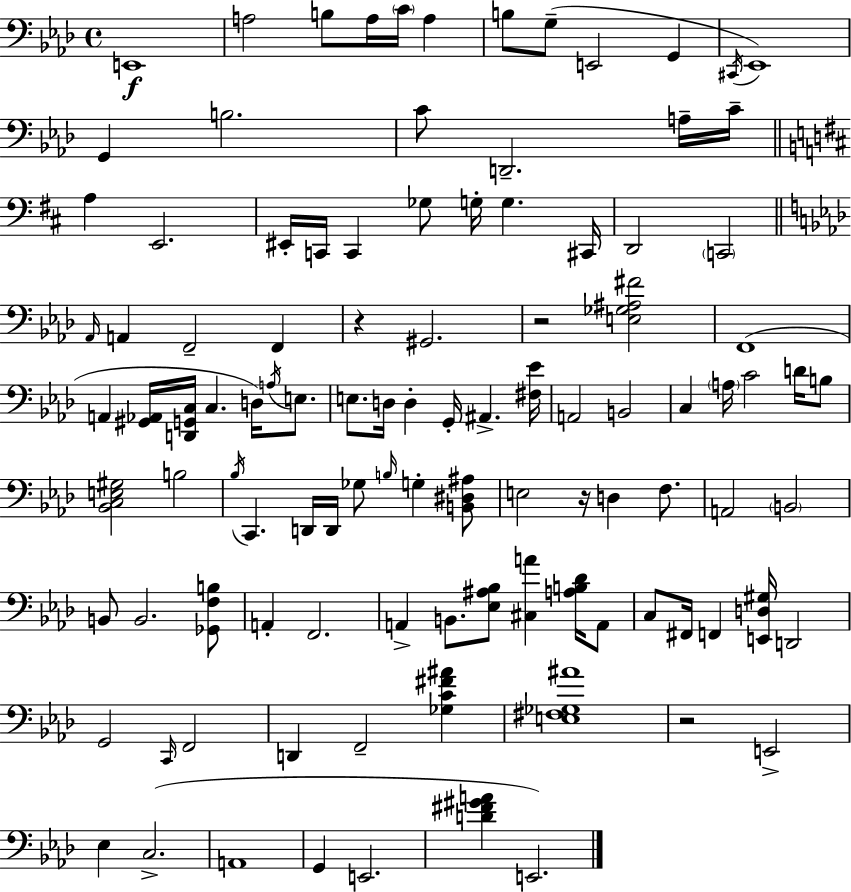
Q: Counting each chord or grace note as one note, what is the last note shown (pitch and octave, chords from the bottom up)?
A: E2